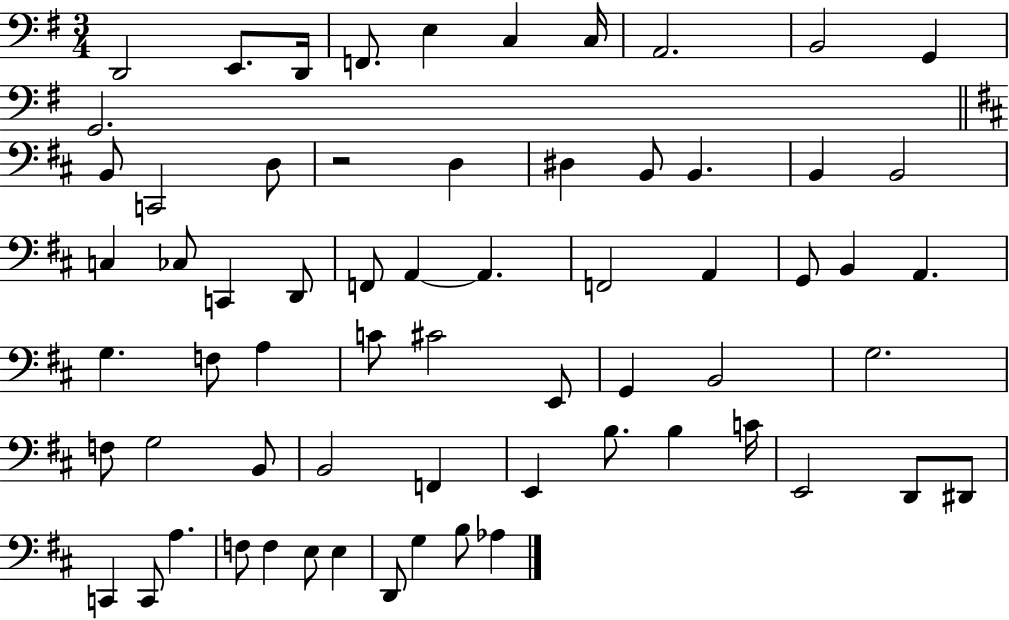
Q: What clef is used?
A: bass